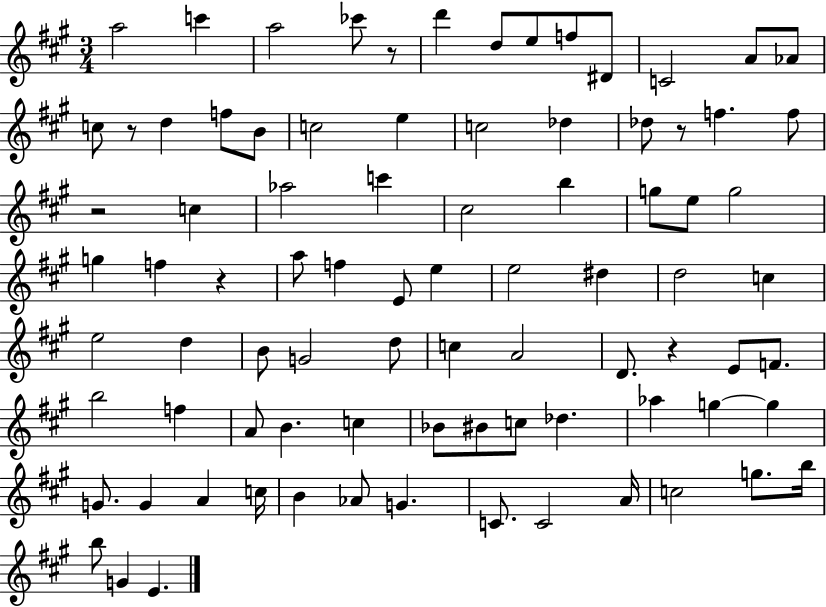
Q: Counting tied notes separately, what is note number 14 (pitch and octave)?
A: D5